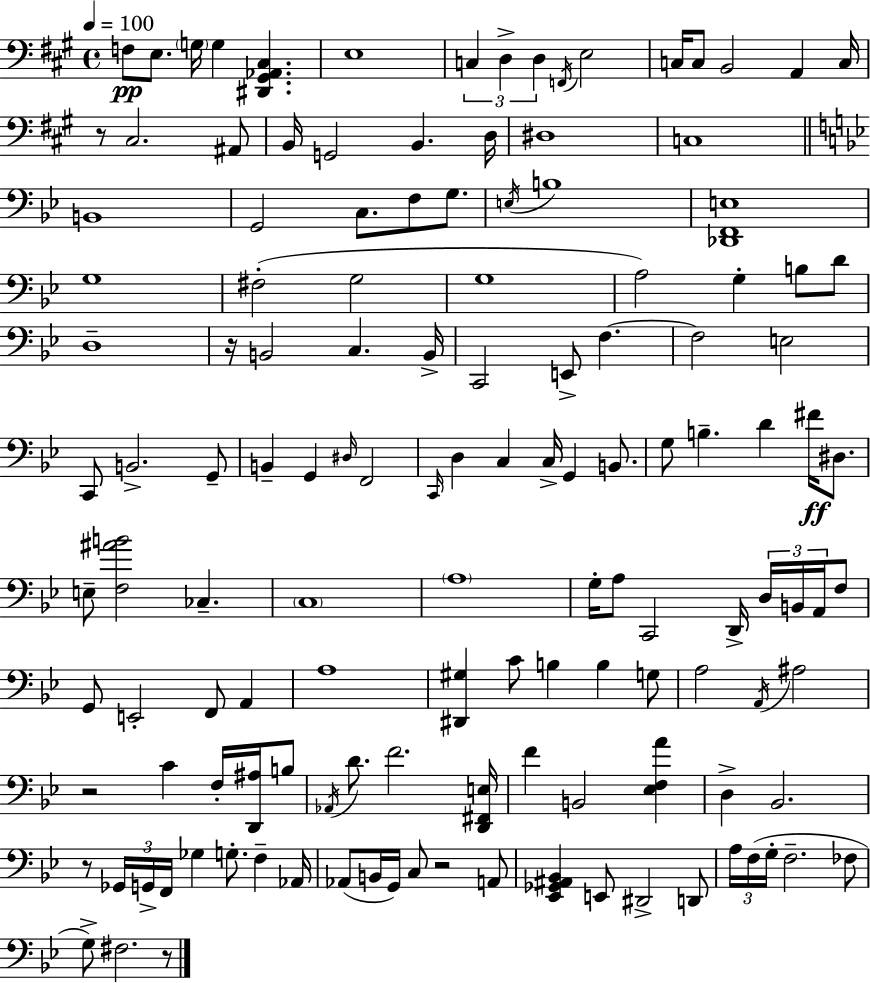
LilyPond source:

{
  \clef bass
  \time 4/4
  \defaultTimeSignature
  \key a \major
  \tempo 4 = 100
  f8\pp e8. \parenthesize g16 g4 <dis, gis, aes, cis>4. | e1 | \tuplet 3/2 { c4 d4-> d4 } \acciaccatura { f,16 } e2 | c16 c8 b,2 a,4 c16 | \break r8 cis2. ais,8 | b,16 g,2 b,4. d16 | dis1 | c1 | \break \bar "||" \break \key bes \major b,1 | g,2 c8. f8 g8. | \acciaccatura { e16 } b1 | <des, f, e>1 | \break g1 | fis2-.( g2 | g1 | a2) g4-. b8 d'8 | \break d1-- | r16 b,2 c4. b,16-> | c,2 e,8-> f4.~ | f2 e2 | \break c,8 b,2.-> g,8-- | b,4-- g,4 \grace { dis16 } f,2 | \grace { c,16 } d4 c4 c16-> g,4 b,8. | g8 b4.-- d'4 fis'16\ff dis8. | \break e8-- <f ais' b'>2 ces4.-- | \parenthesize c1 | \parenthesize a1 | g16-. a8 c,2 d,16-> \tuplet 3/2 { d16 b,16 a,16 } f8 | \break g,8 e,2-. f,8 a,4 | a1 | <dis, gis>4 c'8 b4 b4 g8 | a2 \acciaccatura { a,16 } ais2 | \break r2 c'4 f16-. <d, ais>16 b8 | \acciaccatura { aes,16 } d'8. f'2. <d, fis, e>16 | f'4 b,2 <ees f a'>4 | d4-> bes,2. | \break r8 \tuplet 3/2 { ges,16 g,16-> f,16 } ges4 g8.-. f4-- aes,16 | aes,8( b,16 g,16) c8 r2 a,8 | <ees, ges, ais, bes,>4 e,8 dis,2-> d,8 | \tuplet 3/2 { a16 f16( g16-. } f2.-- fes8 | \break g8->) fis2. r8 | \bar "|."
}